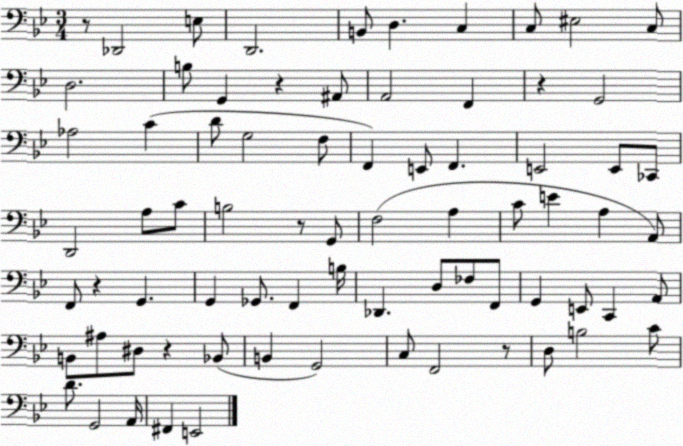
X:1
T:
M:3/4
L:1/8
K:Bb clef=bass
z _D,,4 =E, | D,,6 | =B,, D,3 C,2 | C, ^E,4 C, |
D,6 | =B, G,,2 z2 ^A,, | A,,4 F,,2 | z2 G,,4 |
_A,4 (C2 | D G,4 F, | F,,2) =E,, F,,3 | =E,,4 =E,, _C,, |
D,,4 A, C | =B,4 z G,, | (F,4 A,2 | C =E2 A,2 A,,) |
F,, z2 G,,3 | G,,2 _G,,3/2 F,,2 =B,/2 | _D,,3 =D, _F, =F,, | G,,2 =E,, C,,2 A,, |
=B,, ^A, ^D, z2 (_B,, | =B,,2 G,,4) | C, F,,4 z | D, =B,4 C |
D3/2 G,,4 A,,/2 | ^F,,2 =E,,4 |]